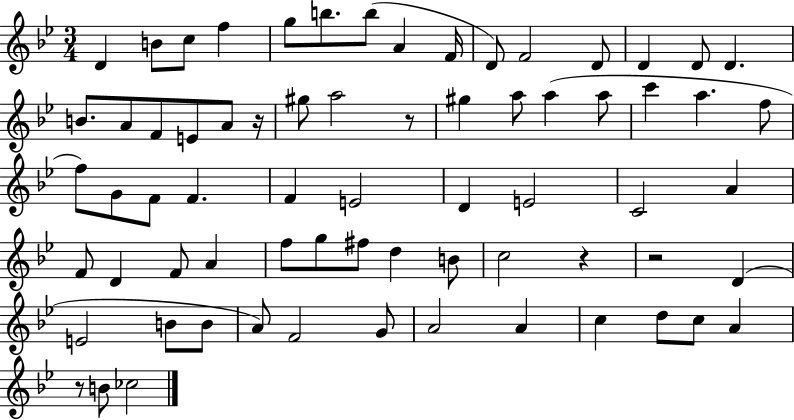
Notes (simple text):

D4/q B4/e C5/e F5/q G5/e B5/e. B5/e A4/q F4/s D4/e F4/h D4/e D4/q D4/e D4/q. B4/e. A4/e F4/e E4/e A4/e R/s G#5/e A5/h R/e G#5/q A5/e A5/q A5/e C6/q A5/q. F5/e F5/e G4/e F4/e F4/q. F4/q E4/h D4/q E4/h C4/h A4/q F4/e D4/q F4/e A4/q F5/e G5/e F#5/e D5/q B4/e C5/h R/q R/h D4/q E4/h B4/e B4/e A4/e F4/h G4/e A4/h A4/q C5/q D5/e C5/e A4/q R/e B4/e Cb5/h